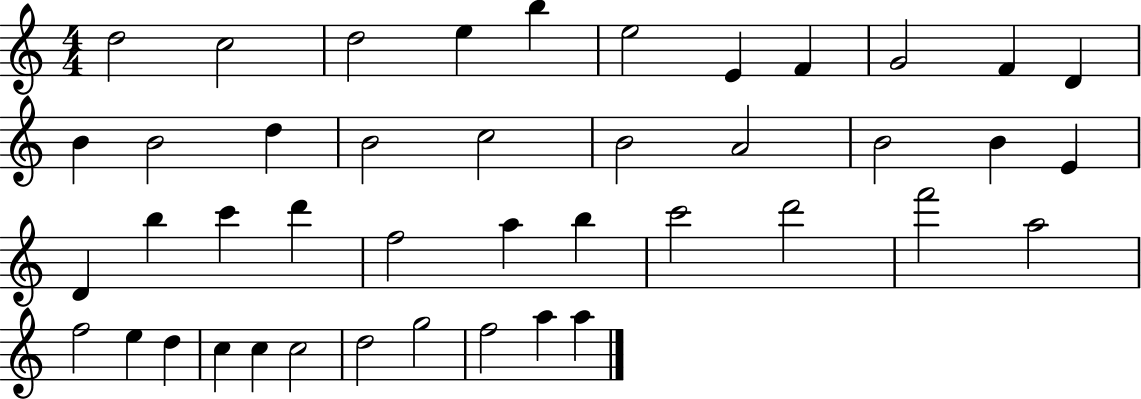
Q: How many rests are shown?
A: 0